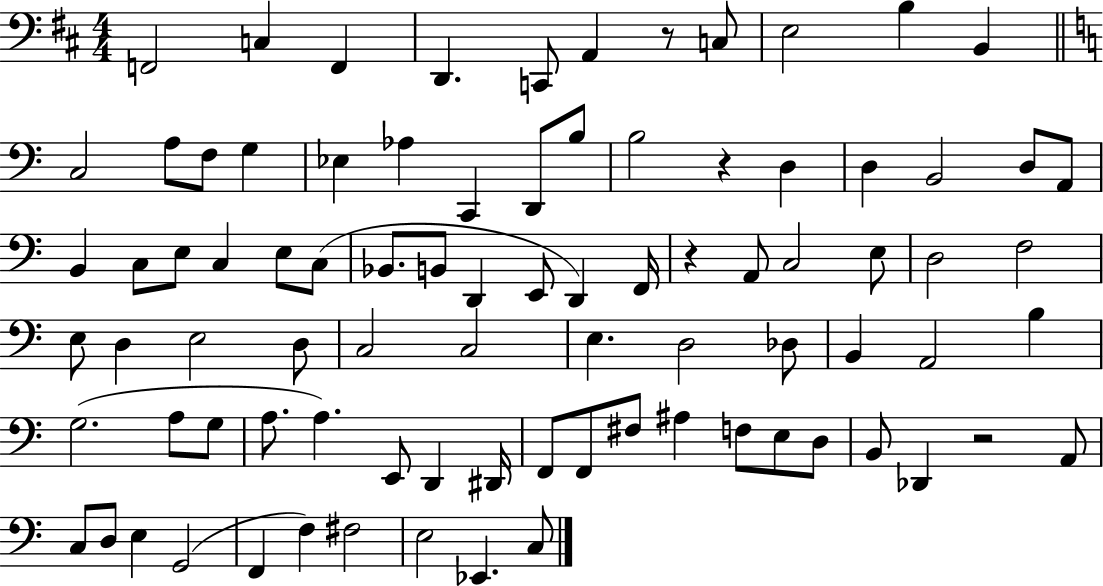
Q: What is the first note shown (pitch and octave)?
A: F2